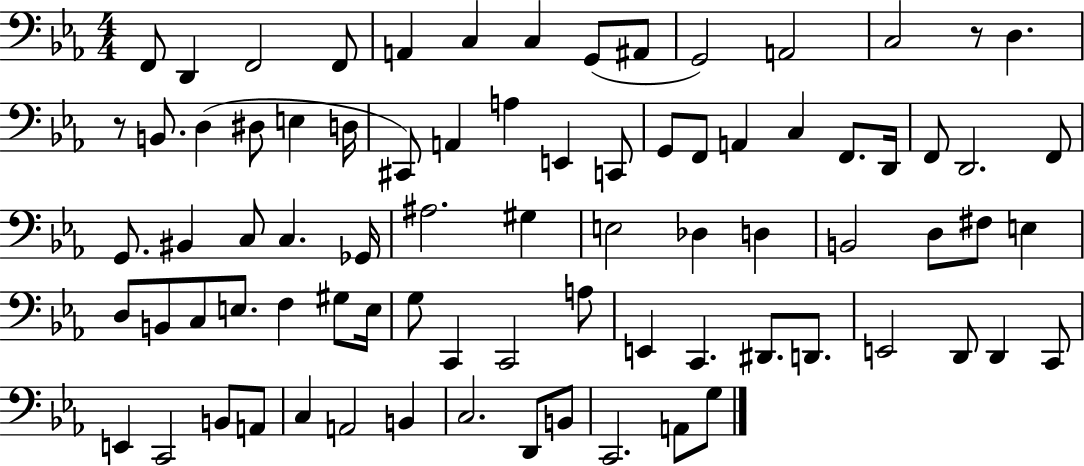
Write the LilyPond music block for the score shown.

{
  \clef bass
  \numericTimeSignature
  \time 4/4
  \key ees \major
  f,8 d,4 f,2 f,8 | a,4 c4 c4 g,8( ais,8 | g,2) a,2 | c2 r8 d4. | \break r8 b,8. d4( dis8 e4 d16 | cis,8) a,4 a4 e,4 c,8 | g,8 f,8 a,4 c4 f,8. d,16 | f,8 d,2. f,8 | \break g,8. bis,4 c8 c4. ges,16 | ais2. gis4 | e2 des4 d4 | b,2 d8 fis8 e4 | \break d8 b,8 c8 e8. f4 gis8 e16 | g8 c,4 c,2 a8 | e,4 c,4. dis,8. d,8. | e,2 d,8 d,4 c,8 | \break e,4 c,2 b,8 a,8 | c4 a,2 b,4 | c2. d,8 b,8 | c,2. a,8 g8 | \break \bar "|."
}